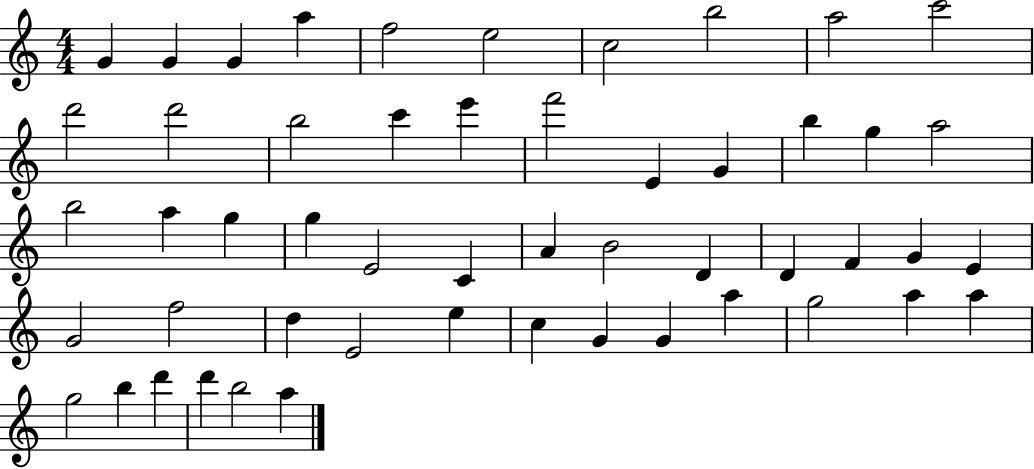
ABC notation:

X:1
T:
M:4/4
L:1/8
K:C
G2 G2 G2 a2 | f4 e4 | c4 b4 | a4 c'4 |
d'4 d'4 | b4 c'2 e'2 | f'4 E2 G2 | b2 g2 a4 |
b4 a2 g2 | g2 E4 C2 | A2 B4 D2 | D2 F2 G2 E2 |
G4 f4 | d2 E4 e2 | c2 G2 G2 a2 | g4 a2 a2 |
g4 b2 d'2 | d'2 b4 a2 |]